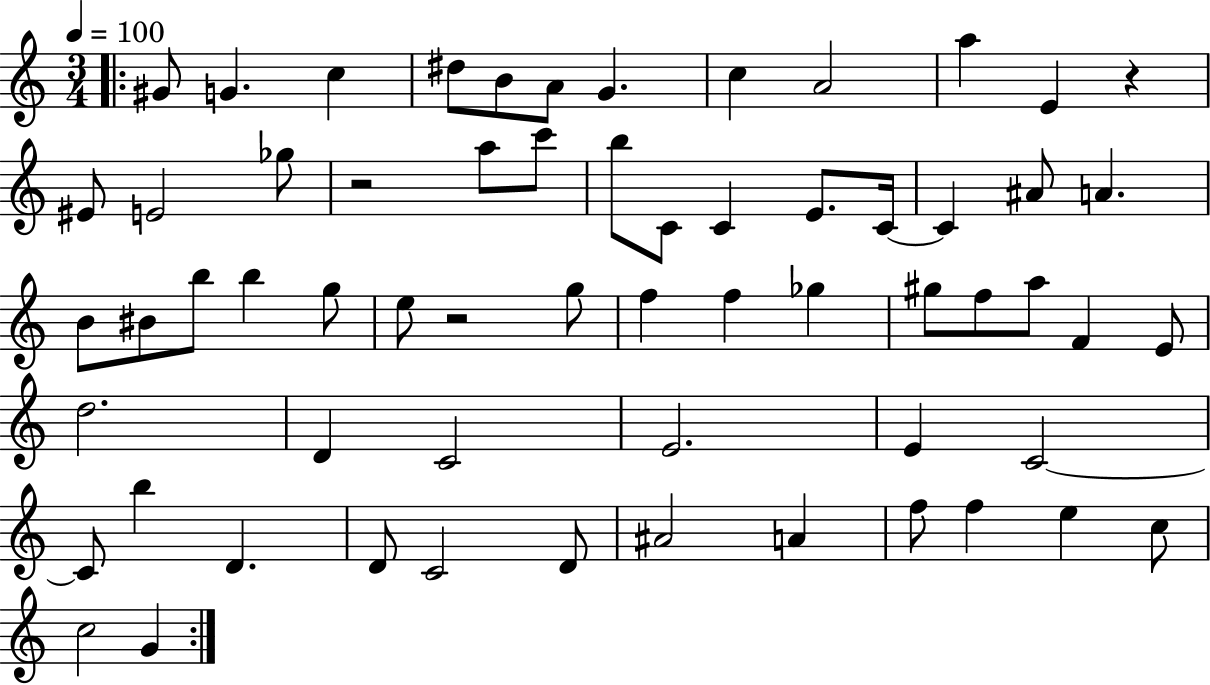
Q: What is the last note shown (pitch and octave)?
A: G4